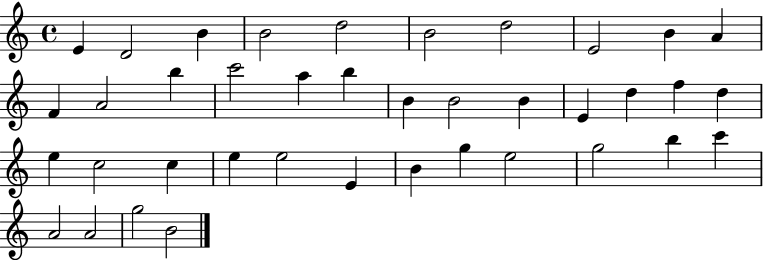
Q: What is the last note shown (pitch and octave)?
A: B4